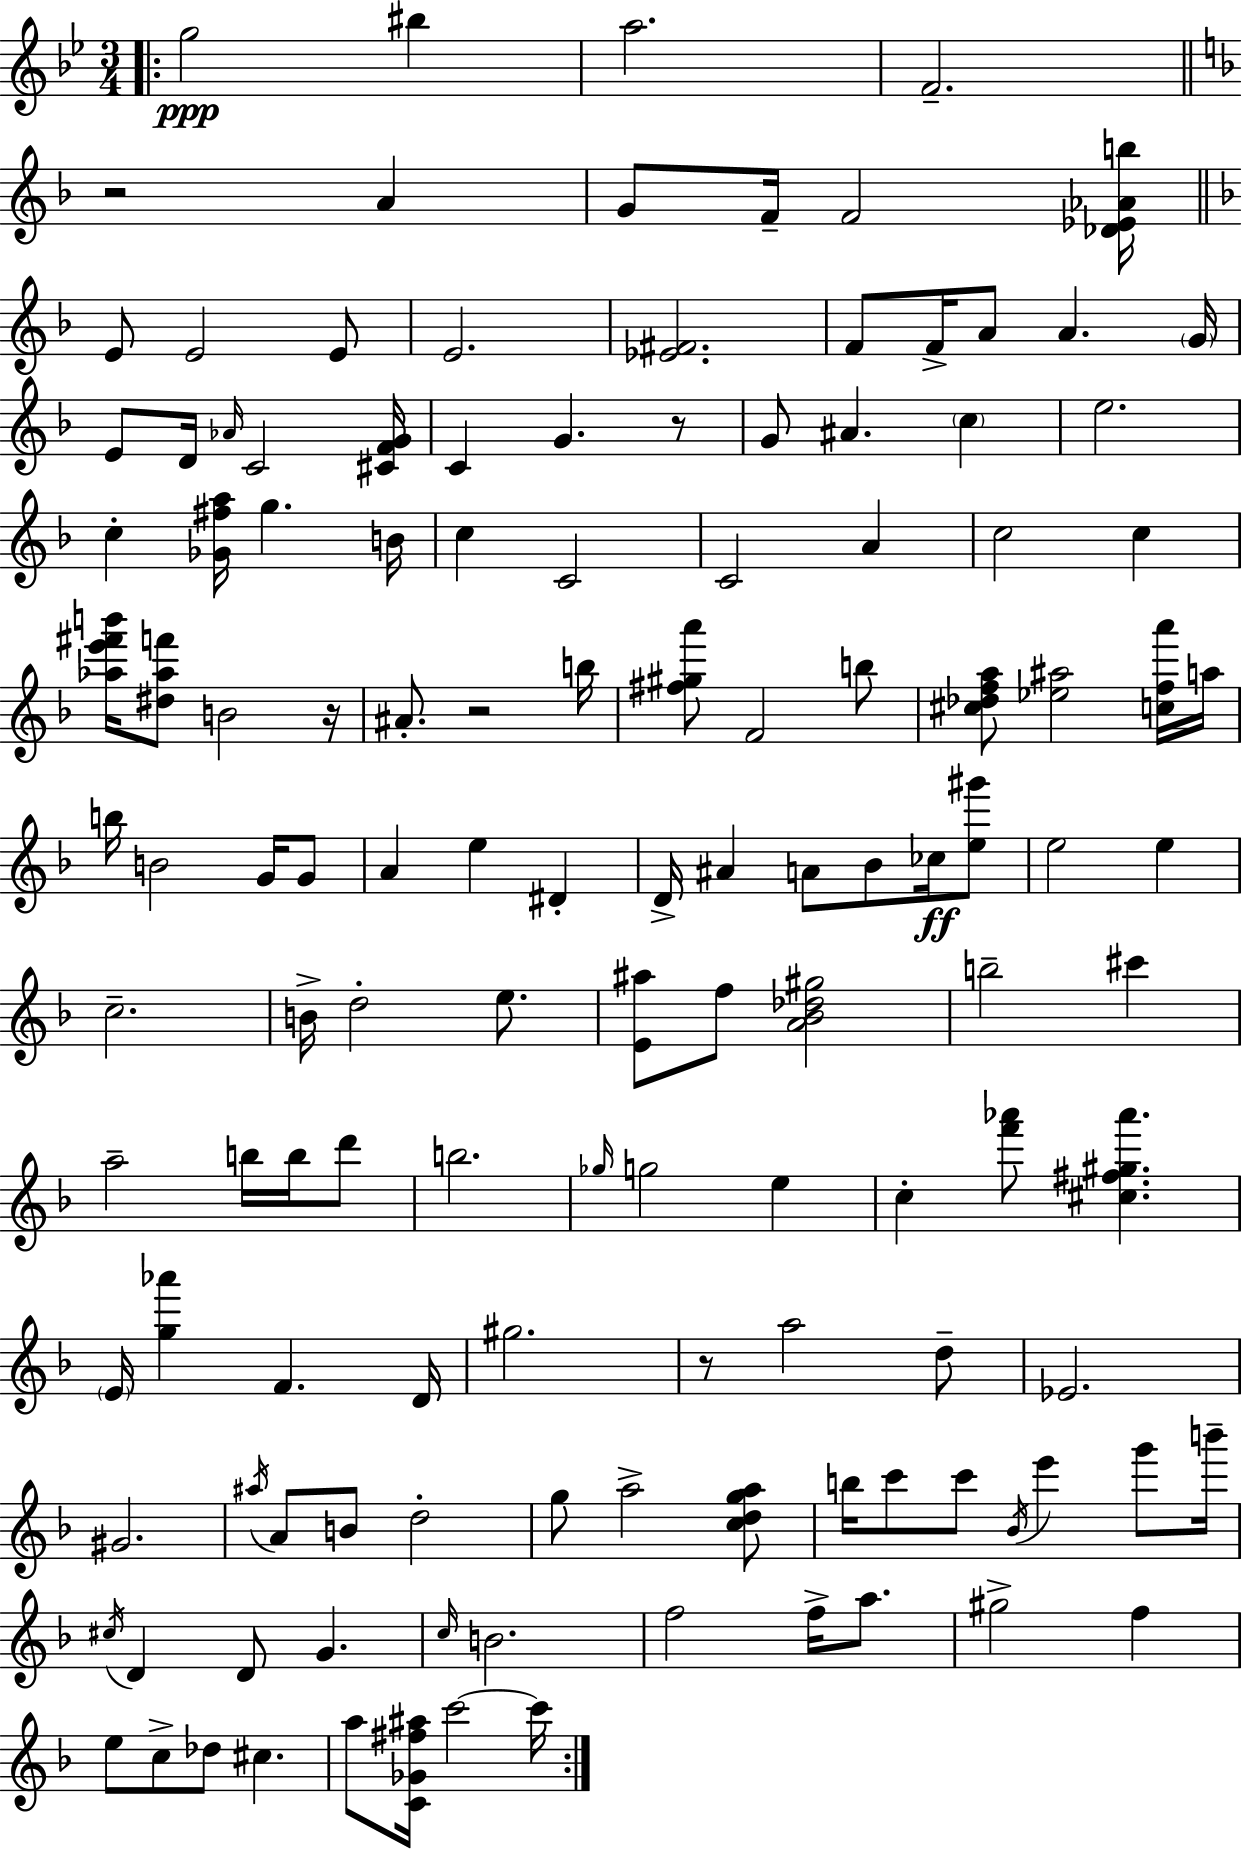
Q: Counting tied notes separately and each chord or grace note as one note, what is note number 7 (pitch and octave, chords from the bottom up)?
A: F4